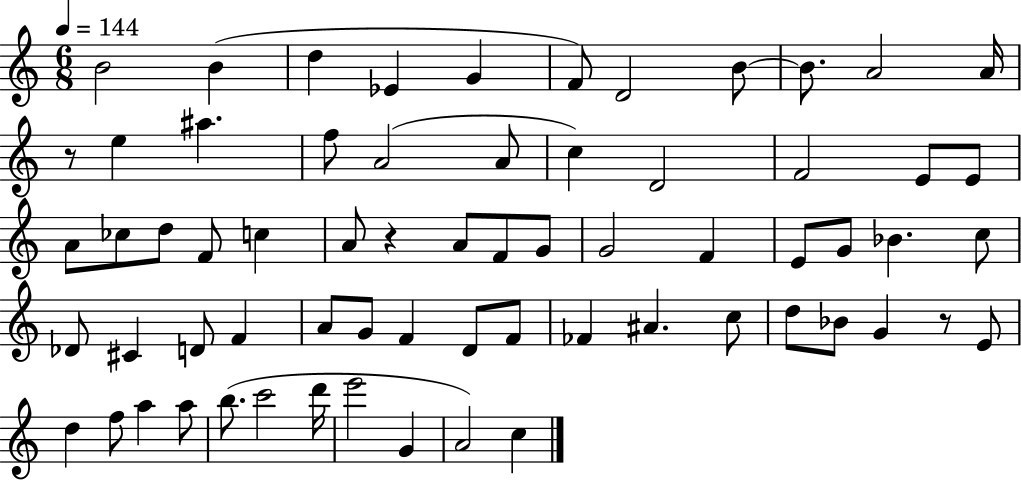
{
  \clef treble
  \numericTimeSignature
  \time 6/8
  \key c \major
  \tempo 4 = 144
  b'2 b'4( | d''4 ees'4 g'4 | f'8) d'2 b'8~ | b'8. a'2 a'16 | \break r8 e''4 ais''4. | f''8 a'2( a'8 | c''4) d'2 | f'2 e'8 e'8 | \break a'8 ces''8 d''8 f'8 c''4 | a'8 r4 a'8 f'8 g'8 | g'2 f'4 | e'8 g'8 bes'4. c''8 | \break des'8 cis'4 d'8 f'4 | a'8 g'8 f'4 d'8 f'8 | fes'4 ais'4. c''8 | d''8 bes'8 g'4 r8 e'8 | \break d''4 f''8 a''4 a''8 | b''8.( c'''2 d'''16 | e'''2 g'4 | a'2) c''4 | \break \bar "|."
}